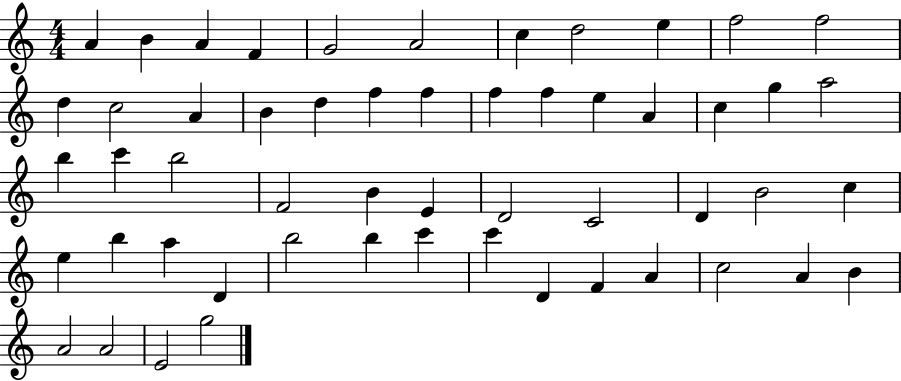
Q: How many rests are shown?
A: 0